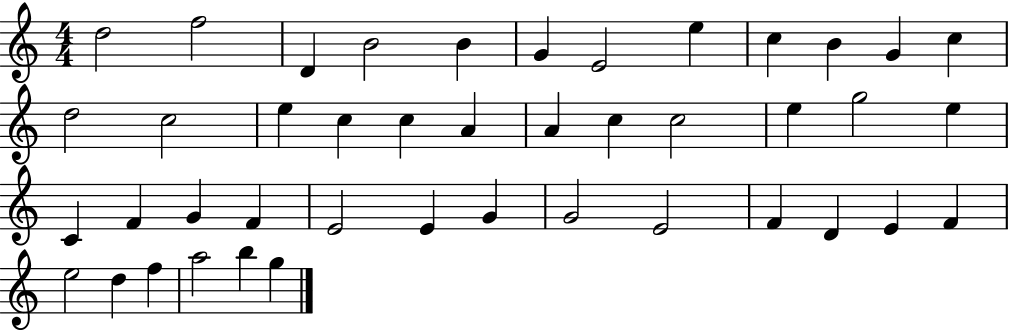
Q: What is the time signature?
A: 4/4